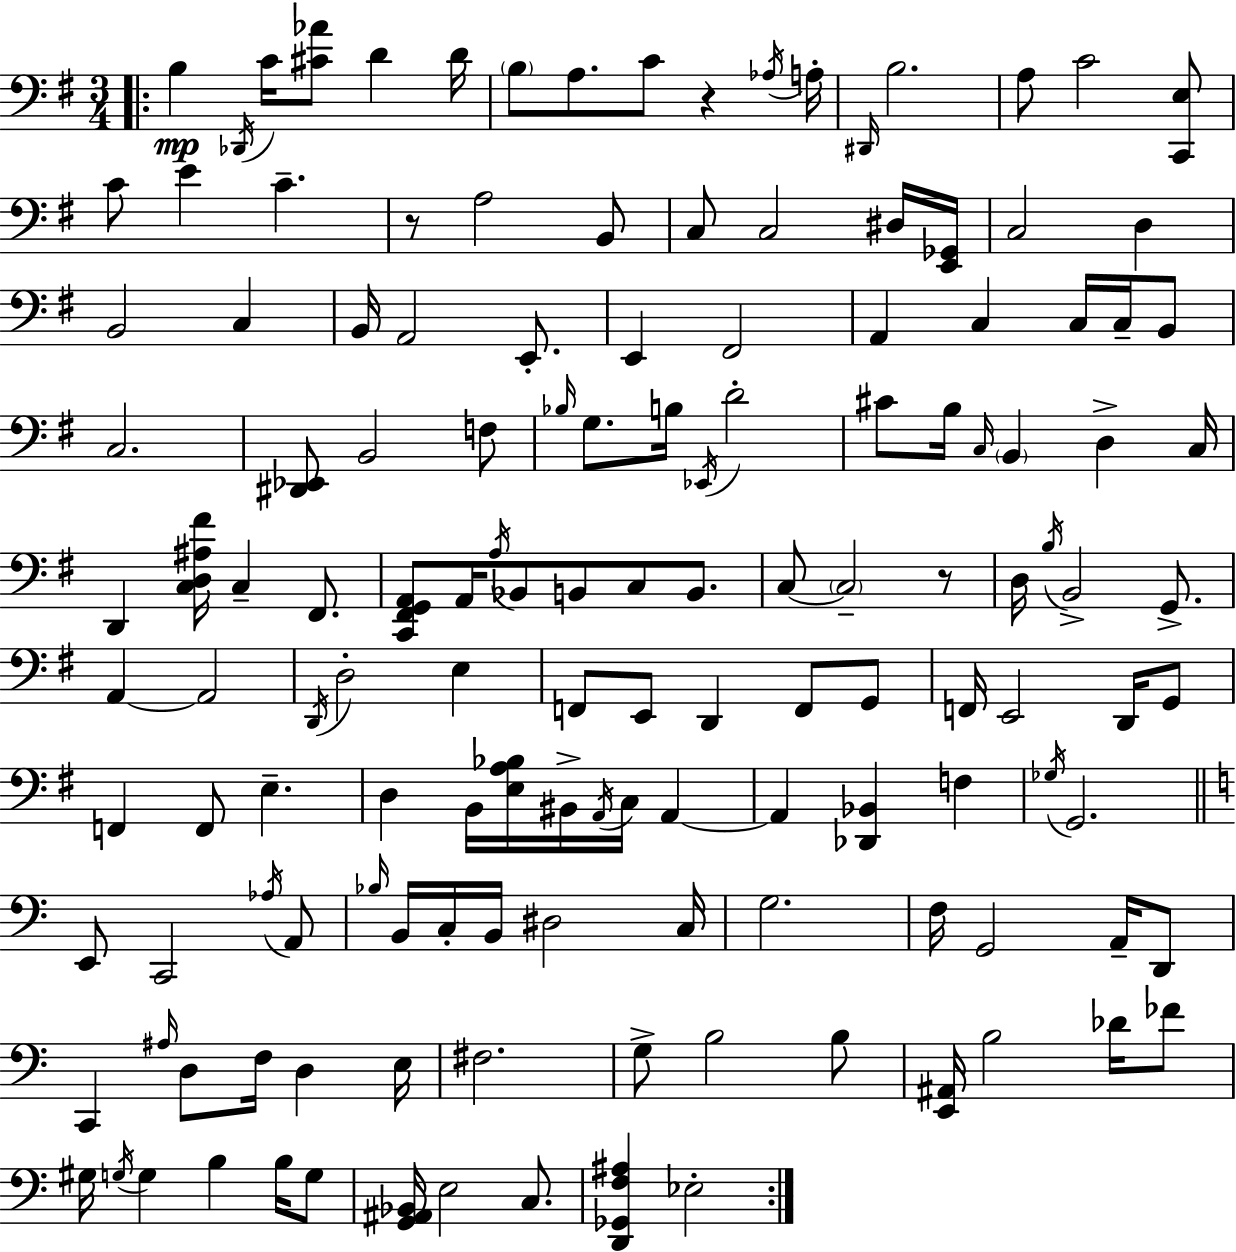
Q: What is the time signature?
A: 3/4